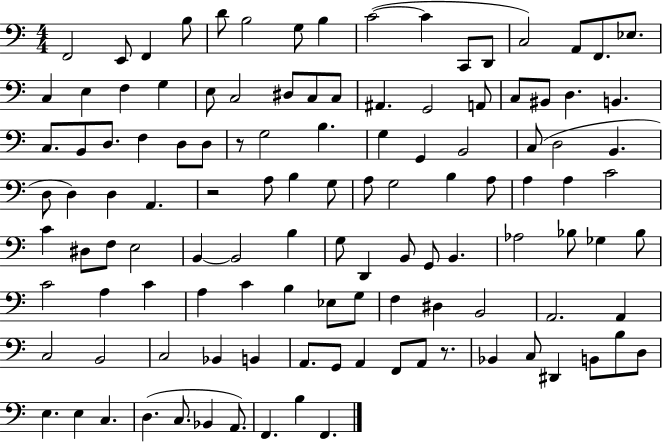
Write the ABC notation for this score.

X:1
T:
M:4/4
L:1/8
K:C clef=bass
F,,4 E,, F,,2 B, | D B,4 G, B,2 | (C4- C2 C,, D,, | C,4) A,, F,,3/2 _E,3/2 |
C,2 E,2 F,2 G,2 | E, C,4 ^D, C, C, | ^A,,3 G,,4 =A,, | C, ^B,, D,3 =B,,3 |
C,3/2 B,, D,3/2 F,2 D, D, | z G,4 B,3 | G,2 G,,2 B,,4 | (C, D,4 B,,3 |
D, D,2) D,2 A,,3 | z4 A, B,2 G, | A, G,4 B,2 A, | A,2 A,2 C4 |
C2 ^D, F, E,4 | B,,2- B,,4 B,2 | G, D,,2 B,, G,, B,,3 | _A,4 _B, _G,2 _B, |
C4 A,2 C2 | A,2 C2 B,2 _E, G, | F,2 ^D,2 B,,4 | A,,6 A,,2 |
C,4 B,,4 | C,4 _B,,2 =B,,2 | A,,3/2 G,, A,,2 F,, A,, z3/2 | _B,,2 C, ^D,,2 =B,, =B, =D, |
E,3 E,2 C,3 | (D,3 C,3/2 _B,,2 A,,3/2) | F,,3 B,2 F,,3 |]